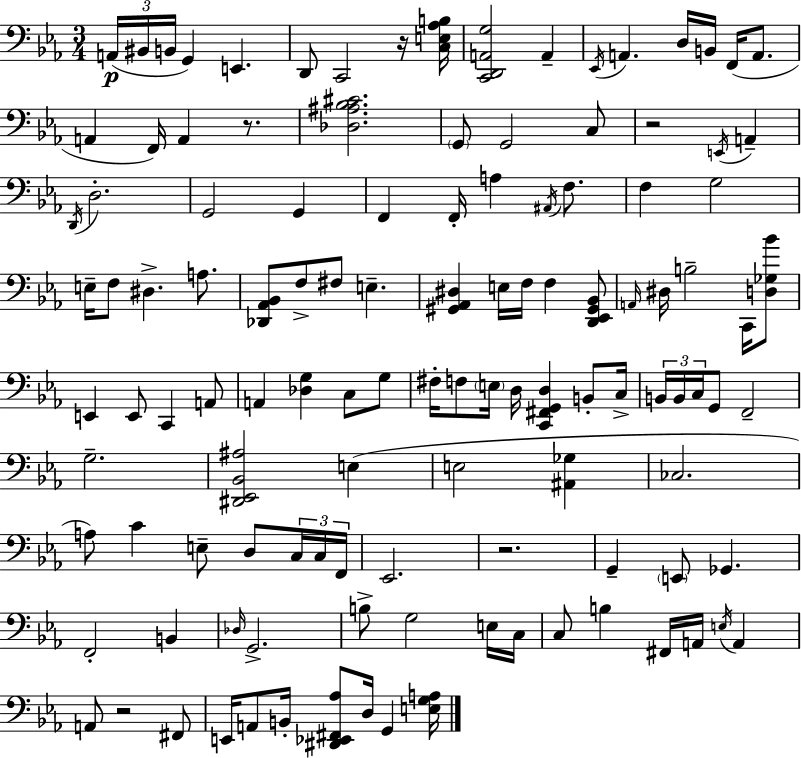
3(A2/s B#2/s B2/s) G2/q E2/q. D2/e C2/h R/s [C3,E3,Ab3,B3]/s [C2,D2,A2,G3]/h A2/q {Eb2/s} A2/q. D3/s B2/s F2/s A2/e. A2/q F2/s A2/q R/e. [Db3,A#3,Bb3,C#4]/h. G2/e G2/h C3/e R/h {E2/s} A2/q {D2/s} D3/h. G2/h G2/q F2/q F2/s A3/q {A#2/s} F3/e. F3/q G3/h E3/s F3/e D#3/q. A3/e. [Db2,Ab2,Bb2]/e F3/e F#3/e E3/q. [G#2,Ab2,D#3]/q E3/s F3/s F3/q [D2,Eb2,G#2,Bb2]/e {A2/s} D#3/s B3/h C2/s [D3,Gb3,Bb4]/e E2/q E2/e C2/q A2/e A2/q [Db3,G3]/q C3/e G3/e F#3/s F3/e E3/s D3/s [C2,F#2,G2,D3]/q B2/e C3/s 3(B2/s B2/s C3/s) G2/e F2/h G3/h. [D#2,Eb2,Bb2,A#3]/h E3/q E3/h [A#2,Gb3]/q Cb3/h. A3/e C4/q E3/e D3/e 3(C3/s C3/s F2/s) Eb2/h. R/h. G2/q E2/e Gb2/q. F2/h B2/q {Db3/s} G2/h. B3/e G3/h E3/s C3/s C3/e B3/q F#2/s A2/s {E3/s} A2/q A2/e R/h F#2/e E2/s A2/e B2/s [D#2,Eb2,F#2,Ab3]/e D3/s G2/q [E3,G3,A3]/s